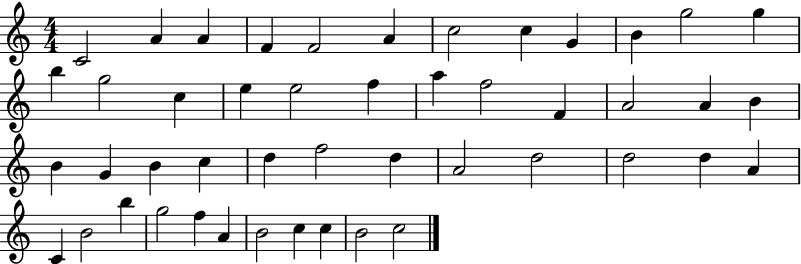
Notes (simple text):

C4/h A4/q A4/q F4/q F4/h A4/q C5/h C5/q G4/q B4/q G5/h G5/q B5/q G5/h C5/q E5/q E5/h F5/q A5/q F5/h F4/q A4/h A4/q B4/q B4/q G4/q B4/q C5/q D5/q F5/h D5/q A4/h D5/h D5/h D5/q A4/q C4/q B4/h B5/q G5/h F5/q A4/q B4/h C5/q C5/q B4/h C5/h